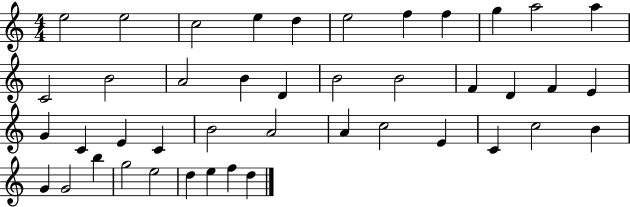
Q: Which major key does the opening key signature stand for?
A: C major